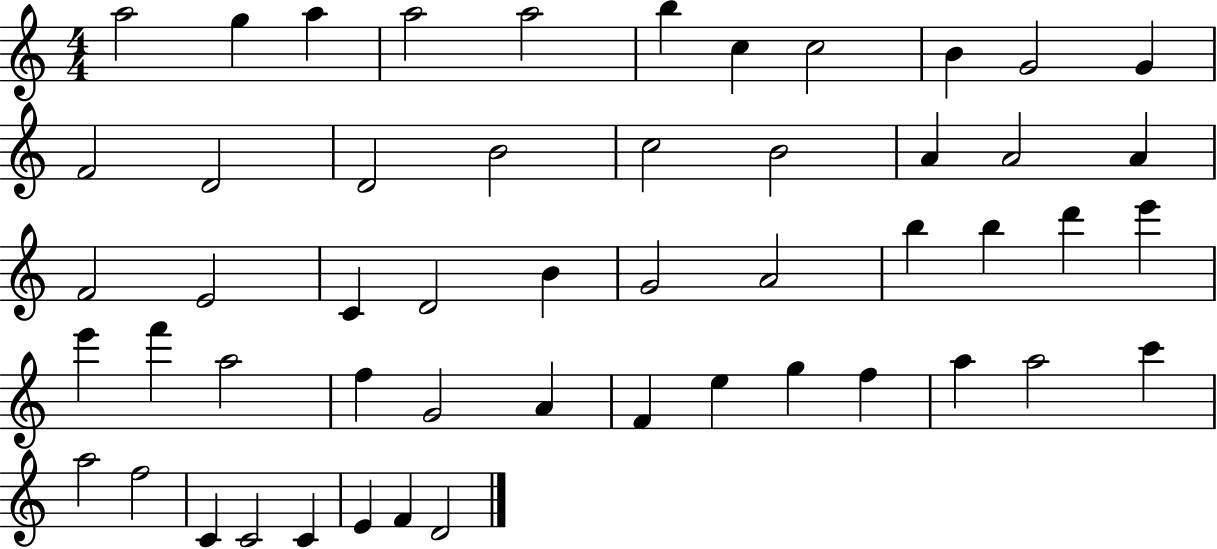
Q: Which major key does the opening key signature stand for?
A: C major